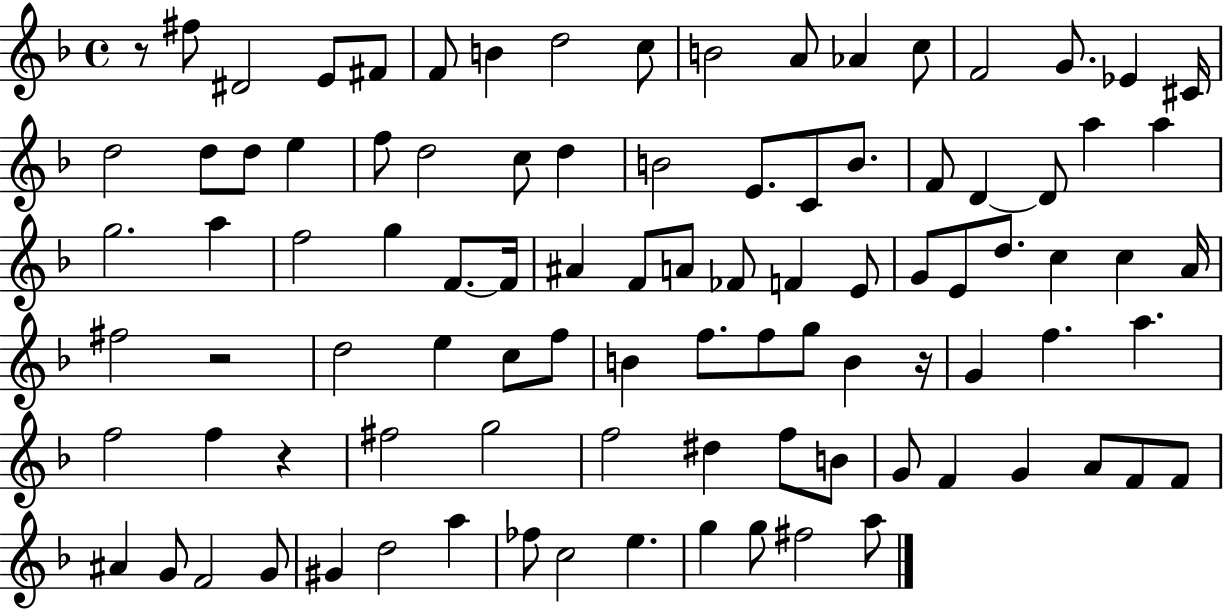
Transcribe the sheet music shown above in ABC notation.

X:1
T:
M:C
L:1/8
K:F
z ^f ^D4 E ^F | F =B2 d4 c | =B4 A _A2 c | F4 G3/2 _E2 ^C/2 |
d4 d d e2 | f d4 c d2 | =B4 E3/2 C =B3/2 | F D2- D a2 a2 |
g6 a2 | f4 g2 F3/2- F/2 | ^A2 F =A _F =F2 E | G E d3/2 c2 c2 A/2 |
^f4 z4 | d4 e2 c f | =B2 f3/2 f g =B2 z/2 | G2 f3 a3 |
f4 f2 z2 | ^f4 g4 | f4 ^d2 f =B | G F2 G2 A F F |
^A2 G F4 G | ^G2 d4 a2 | _f c4 e3 | g2 g ^f4 a |]